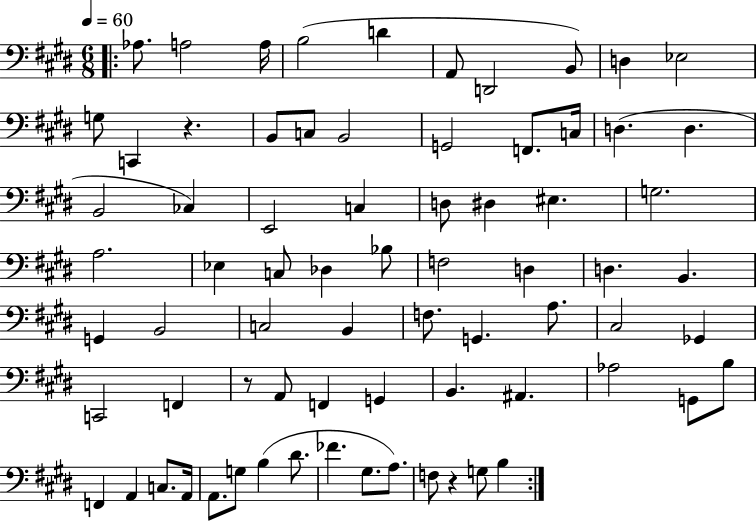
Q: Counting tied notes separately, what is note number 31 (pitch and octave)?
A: C3